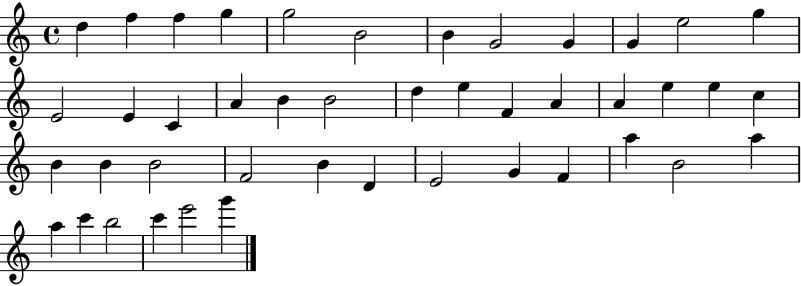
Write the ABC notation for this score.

X:1
T:
M:C
L:1/8
K:C
d2 f2 f2 g2 | g4 B4 | B2 G4 G2 | G2 e4 g2 |
E4 E2 C2 | A2 B2 B4 | d2 e2 F2 A2 | A2 e2 e2 c2 |
B2 B2 B4 | F4 B2 D2 | E4 G2 F2 | a2 B4 a2 |
a2 c'2 b4 | c'2 e'4 g'2 |]